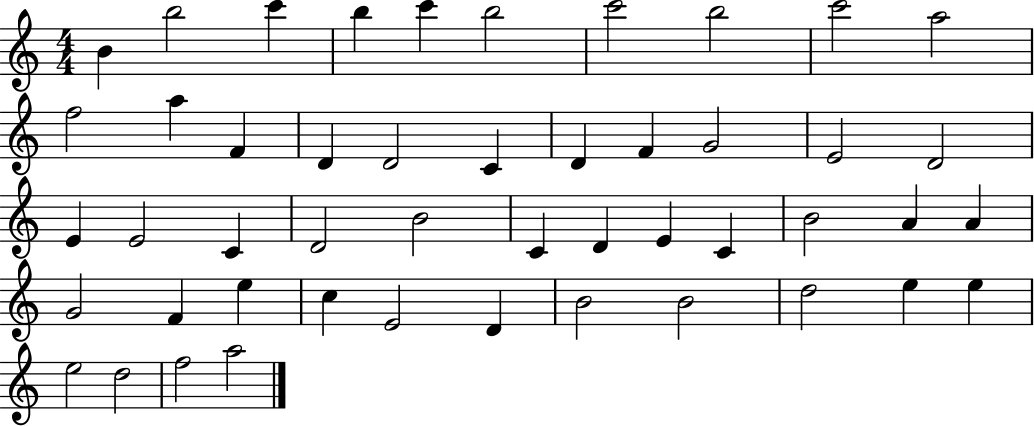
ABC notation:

X:1
T:
M:4/4
L:1/8
K:C
B2 b4 c'2 | b2 c'2 b4 | c'4 b4 | c'4 a4 |
f4 a2 F2 | D2 D4 C2 | D2 F2 G4 | E4 D4 |
E2 E4 C2 | D4 B4 | C2 D2 E2 C2 | B4 A2 A2 |
G4 F2 e2 | c2 E4 D2 | B4 B4 | d4 e2 e2 |
e4 d4 | f4 a4 |]